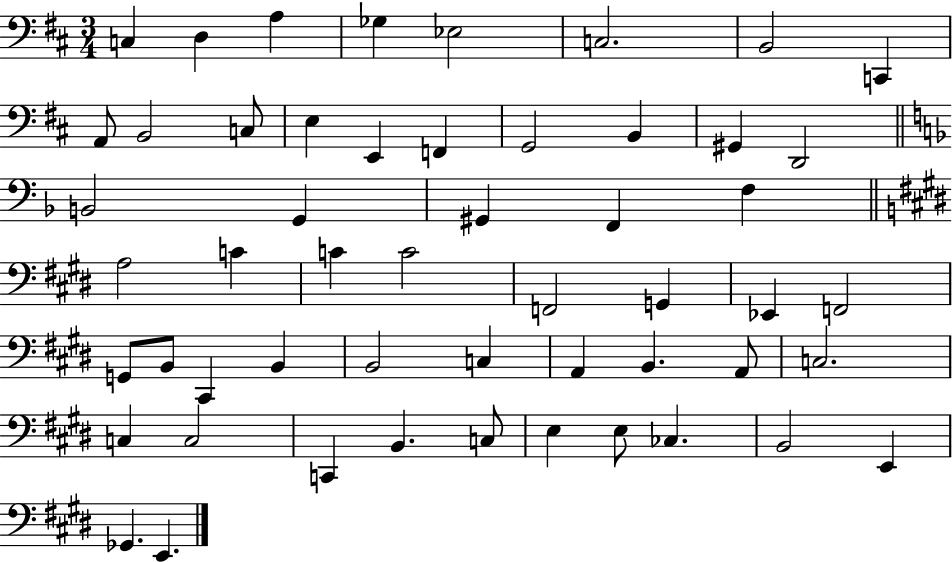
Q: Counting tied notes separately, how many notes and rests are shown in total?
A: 53